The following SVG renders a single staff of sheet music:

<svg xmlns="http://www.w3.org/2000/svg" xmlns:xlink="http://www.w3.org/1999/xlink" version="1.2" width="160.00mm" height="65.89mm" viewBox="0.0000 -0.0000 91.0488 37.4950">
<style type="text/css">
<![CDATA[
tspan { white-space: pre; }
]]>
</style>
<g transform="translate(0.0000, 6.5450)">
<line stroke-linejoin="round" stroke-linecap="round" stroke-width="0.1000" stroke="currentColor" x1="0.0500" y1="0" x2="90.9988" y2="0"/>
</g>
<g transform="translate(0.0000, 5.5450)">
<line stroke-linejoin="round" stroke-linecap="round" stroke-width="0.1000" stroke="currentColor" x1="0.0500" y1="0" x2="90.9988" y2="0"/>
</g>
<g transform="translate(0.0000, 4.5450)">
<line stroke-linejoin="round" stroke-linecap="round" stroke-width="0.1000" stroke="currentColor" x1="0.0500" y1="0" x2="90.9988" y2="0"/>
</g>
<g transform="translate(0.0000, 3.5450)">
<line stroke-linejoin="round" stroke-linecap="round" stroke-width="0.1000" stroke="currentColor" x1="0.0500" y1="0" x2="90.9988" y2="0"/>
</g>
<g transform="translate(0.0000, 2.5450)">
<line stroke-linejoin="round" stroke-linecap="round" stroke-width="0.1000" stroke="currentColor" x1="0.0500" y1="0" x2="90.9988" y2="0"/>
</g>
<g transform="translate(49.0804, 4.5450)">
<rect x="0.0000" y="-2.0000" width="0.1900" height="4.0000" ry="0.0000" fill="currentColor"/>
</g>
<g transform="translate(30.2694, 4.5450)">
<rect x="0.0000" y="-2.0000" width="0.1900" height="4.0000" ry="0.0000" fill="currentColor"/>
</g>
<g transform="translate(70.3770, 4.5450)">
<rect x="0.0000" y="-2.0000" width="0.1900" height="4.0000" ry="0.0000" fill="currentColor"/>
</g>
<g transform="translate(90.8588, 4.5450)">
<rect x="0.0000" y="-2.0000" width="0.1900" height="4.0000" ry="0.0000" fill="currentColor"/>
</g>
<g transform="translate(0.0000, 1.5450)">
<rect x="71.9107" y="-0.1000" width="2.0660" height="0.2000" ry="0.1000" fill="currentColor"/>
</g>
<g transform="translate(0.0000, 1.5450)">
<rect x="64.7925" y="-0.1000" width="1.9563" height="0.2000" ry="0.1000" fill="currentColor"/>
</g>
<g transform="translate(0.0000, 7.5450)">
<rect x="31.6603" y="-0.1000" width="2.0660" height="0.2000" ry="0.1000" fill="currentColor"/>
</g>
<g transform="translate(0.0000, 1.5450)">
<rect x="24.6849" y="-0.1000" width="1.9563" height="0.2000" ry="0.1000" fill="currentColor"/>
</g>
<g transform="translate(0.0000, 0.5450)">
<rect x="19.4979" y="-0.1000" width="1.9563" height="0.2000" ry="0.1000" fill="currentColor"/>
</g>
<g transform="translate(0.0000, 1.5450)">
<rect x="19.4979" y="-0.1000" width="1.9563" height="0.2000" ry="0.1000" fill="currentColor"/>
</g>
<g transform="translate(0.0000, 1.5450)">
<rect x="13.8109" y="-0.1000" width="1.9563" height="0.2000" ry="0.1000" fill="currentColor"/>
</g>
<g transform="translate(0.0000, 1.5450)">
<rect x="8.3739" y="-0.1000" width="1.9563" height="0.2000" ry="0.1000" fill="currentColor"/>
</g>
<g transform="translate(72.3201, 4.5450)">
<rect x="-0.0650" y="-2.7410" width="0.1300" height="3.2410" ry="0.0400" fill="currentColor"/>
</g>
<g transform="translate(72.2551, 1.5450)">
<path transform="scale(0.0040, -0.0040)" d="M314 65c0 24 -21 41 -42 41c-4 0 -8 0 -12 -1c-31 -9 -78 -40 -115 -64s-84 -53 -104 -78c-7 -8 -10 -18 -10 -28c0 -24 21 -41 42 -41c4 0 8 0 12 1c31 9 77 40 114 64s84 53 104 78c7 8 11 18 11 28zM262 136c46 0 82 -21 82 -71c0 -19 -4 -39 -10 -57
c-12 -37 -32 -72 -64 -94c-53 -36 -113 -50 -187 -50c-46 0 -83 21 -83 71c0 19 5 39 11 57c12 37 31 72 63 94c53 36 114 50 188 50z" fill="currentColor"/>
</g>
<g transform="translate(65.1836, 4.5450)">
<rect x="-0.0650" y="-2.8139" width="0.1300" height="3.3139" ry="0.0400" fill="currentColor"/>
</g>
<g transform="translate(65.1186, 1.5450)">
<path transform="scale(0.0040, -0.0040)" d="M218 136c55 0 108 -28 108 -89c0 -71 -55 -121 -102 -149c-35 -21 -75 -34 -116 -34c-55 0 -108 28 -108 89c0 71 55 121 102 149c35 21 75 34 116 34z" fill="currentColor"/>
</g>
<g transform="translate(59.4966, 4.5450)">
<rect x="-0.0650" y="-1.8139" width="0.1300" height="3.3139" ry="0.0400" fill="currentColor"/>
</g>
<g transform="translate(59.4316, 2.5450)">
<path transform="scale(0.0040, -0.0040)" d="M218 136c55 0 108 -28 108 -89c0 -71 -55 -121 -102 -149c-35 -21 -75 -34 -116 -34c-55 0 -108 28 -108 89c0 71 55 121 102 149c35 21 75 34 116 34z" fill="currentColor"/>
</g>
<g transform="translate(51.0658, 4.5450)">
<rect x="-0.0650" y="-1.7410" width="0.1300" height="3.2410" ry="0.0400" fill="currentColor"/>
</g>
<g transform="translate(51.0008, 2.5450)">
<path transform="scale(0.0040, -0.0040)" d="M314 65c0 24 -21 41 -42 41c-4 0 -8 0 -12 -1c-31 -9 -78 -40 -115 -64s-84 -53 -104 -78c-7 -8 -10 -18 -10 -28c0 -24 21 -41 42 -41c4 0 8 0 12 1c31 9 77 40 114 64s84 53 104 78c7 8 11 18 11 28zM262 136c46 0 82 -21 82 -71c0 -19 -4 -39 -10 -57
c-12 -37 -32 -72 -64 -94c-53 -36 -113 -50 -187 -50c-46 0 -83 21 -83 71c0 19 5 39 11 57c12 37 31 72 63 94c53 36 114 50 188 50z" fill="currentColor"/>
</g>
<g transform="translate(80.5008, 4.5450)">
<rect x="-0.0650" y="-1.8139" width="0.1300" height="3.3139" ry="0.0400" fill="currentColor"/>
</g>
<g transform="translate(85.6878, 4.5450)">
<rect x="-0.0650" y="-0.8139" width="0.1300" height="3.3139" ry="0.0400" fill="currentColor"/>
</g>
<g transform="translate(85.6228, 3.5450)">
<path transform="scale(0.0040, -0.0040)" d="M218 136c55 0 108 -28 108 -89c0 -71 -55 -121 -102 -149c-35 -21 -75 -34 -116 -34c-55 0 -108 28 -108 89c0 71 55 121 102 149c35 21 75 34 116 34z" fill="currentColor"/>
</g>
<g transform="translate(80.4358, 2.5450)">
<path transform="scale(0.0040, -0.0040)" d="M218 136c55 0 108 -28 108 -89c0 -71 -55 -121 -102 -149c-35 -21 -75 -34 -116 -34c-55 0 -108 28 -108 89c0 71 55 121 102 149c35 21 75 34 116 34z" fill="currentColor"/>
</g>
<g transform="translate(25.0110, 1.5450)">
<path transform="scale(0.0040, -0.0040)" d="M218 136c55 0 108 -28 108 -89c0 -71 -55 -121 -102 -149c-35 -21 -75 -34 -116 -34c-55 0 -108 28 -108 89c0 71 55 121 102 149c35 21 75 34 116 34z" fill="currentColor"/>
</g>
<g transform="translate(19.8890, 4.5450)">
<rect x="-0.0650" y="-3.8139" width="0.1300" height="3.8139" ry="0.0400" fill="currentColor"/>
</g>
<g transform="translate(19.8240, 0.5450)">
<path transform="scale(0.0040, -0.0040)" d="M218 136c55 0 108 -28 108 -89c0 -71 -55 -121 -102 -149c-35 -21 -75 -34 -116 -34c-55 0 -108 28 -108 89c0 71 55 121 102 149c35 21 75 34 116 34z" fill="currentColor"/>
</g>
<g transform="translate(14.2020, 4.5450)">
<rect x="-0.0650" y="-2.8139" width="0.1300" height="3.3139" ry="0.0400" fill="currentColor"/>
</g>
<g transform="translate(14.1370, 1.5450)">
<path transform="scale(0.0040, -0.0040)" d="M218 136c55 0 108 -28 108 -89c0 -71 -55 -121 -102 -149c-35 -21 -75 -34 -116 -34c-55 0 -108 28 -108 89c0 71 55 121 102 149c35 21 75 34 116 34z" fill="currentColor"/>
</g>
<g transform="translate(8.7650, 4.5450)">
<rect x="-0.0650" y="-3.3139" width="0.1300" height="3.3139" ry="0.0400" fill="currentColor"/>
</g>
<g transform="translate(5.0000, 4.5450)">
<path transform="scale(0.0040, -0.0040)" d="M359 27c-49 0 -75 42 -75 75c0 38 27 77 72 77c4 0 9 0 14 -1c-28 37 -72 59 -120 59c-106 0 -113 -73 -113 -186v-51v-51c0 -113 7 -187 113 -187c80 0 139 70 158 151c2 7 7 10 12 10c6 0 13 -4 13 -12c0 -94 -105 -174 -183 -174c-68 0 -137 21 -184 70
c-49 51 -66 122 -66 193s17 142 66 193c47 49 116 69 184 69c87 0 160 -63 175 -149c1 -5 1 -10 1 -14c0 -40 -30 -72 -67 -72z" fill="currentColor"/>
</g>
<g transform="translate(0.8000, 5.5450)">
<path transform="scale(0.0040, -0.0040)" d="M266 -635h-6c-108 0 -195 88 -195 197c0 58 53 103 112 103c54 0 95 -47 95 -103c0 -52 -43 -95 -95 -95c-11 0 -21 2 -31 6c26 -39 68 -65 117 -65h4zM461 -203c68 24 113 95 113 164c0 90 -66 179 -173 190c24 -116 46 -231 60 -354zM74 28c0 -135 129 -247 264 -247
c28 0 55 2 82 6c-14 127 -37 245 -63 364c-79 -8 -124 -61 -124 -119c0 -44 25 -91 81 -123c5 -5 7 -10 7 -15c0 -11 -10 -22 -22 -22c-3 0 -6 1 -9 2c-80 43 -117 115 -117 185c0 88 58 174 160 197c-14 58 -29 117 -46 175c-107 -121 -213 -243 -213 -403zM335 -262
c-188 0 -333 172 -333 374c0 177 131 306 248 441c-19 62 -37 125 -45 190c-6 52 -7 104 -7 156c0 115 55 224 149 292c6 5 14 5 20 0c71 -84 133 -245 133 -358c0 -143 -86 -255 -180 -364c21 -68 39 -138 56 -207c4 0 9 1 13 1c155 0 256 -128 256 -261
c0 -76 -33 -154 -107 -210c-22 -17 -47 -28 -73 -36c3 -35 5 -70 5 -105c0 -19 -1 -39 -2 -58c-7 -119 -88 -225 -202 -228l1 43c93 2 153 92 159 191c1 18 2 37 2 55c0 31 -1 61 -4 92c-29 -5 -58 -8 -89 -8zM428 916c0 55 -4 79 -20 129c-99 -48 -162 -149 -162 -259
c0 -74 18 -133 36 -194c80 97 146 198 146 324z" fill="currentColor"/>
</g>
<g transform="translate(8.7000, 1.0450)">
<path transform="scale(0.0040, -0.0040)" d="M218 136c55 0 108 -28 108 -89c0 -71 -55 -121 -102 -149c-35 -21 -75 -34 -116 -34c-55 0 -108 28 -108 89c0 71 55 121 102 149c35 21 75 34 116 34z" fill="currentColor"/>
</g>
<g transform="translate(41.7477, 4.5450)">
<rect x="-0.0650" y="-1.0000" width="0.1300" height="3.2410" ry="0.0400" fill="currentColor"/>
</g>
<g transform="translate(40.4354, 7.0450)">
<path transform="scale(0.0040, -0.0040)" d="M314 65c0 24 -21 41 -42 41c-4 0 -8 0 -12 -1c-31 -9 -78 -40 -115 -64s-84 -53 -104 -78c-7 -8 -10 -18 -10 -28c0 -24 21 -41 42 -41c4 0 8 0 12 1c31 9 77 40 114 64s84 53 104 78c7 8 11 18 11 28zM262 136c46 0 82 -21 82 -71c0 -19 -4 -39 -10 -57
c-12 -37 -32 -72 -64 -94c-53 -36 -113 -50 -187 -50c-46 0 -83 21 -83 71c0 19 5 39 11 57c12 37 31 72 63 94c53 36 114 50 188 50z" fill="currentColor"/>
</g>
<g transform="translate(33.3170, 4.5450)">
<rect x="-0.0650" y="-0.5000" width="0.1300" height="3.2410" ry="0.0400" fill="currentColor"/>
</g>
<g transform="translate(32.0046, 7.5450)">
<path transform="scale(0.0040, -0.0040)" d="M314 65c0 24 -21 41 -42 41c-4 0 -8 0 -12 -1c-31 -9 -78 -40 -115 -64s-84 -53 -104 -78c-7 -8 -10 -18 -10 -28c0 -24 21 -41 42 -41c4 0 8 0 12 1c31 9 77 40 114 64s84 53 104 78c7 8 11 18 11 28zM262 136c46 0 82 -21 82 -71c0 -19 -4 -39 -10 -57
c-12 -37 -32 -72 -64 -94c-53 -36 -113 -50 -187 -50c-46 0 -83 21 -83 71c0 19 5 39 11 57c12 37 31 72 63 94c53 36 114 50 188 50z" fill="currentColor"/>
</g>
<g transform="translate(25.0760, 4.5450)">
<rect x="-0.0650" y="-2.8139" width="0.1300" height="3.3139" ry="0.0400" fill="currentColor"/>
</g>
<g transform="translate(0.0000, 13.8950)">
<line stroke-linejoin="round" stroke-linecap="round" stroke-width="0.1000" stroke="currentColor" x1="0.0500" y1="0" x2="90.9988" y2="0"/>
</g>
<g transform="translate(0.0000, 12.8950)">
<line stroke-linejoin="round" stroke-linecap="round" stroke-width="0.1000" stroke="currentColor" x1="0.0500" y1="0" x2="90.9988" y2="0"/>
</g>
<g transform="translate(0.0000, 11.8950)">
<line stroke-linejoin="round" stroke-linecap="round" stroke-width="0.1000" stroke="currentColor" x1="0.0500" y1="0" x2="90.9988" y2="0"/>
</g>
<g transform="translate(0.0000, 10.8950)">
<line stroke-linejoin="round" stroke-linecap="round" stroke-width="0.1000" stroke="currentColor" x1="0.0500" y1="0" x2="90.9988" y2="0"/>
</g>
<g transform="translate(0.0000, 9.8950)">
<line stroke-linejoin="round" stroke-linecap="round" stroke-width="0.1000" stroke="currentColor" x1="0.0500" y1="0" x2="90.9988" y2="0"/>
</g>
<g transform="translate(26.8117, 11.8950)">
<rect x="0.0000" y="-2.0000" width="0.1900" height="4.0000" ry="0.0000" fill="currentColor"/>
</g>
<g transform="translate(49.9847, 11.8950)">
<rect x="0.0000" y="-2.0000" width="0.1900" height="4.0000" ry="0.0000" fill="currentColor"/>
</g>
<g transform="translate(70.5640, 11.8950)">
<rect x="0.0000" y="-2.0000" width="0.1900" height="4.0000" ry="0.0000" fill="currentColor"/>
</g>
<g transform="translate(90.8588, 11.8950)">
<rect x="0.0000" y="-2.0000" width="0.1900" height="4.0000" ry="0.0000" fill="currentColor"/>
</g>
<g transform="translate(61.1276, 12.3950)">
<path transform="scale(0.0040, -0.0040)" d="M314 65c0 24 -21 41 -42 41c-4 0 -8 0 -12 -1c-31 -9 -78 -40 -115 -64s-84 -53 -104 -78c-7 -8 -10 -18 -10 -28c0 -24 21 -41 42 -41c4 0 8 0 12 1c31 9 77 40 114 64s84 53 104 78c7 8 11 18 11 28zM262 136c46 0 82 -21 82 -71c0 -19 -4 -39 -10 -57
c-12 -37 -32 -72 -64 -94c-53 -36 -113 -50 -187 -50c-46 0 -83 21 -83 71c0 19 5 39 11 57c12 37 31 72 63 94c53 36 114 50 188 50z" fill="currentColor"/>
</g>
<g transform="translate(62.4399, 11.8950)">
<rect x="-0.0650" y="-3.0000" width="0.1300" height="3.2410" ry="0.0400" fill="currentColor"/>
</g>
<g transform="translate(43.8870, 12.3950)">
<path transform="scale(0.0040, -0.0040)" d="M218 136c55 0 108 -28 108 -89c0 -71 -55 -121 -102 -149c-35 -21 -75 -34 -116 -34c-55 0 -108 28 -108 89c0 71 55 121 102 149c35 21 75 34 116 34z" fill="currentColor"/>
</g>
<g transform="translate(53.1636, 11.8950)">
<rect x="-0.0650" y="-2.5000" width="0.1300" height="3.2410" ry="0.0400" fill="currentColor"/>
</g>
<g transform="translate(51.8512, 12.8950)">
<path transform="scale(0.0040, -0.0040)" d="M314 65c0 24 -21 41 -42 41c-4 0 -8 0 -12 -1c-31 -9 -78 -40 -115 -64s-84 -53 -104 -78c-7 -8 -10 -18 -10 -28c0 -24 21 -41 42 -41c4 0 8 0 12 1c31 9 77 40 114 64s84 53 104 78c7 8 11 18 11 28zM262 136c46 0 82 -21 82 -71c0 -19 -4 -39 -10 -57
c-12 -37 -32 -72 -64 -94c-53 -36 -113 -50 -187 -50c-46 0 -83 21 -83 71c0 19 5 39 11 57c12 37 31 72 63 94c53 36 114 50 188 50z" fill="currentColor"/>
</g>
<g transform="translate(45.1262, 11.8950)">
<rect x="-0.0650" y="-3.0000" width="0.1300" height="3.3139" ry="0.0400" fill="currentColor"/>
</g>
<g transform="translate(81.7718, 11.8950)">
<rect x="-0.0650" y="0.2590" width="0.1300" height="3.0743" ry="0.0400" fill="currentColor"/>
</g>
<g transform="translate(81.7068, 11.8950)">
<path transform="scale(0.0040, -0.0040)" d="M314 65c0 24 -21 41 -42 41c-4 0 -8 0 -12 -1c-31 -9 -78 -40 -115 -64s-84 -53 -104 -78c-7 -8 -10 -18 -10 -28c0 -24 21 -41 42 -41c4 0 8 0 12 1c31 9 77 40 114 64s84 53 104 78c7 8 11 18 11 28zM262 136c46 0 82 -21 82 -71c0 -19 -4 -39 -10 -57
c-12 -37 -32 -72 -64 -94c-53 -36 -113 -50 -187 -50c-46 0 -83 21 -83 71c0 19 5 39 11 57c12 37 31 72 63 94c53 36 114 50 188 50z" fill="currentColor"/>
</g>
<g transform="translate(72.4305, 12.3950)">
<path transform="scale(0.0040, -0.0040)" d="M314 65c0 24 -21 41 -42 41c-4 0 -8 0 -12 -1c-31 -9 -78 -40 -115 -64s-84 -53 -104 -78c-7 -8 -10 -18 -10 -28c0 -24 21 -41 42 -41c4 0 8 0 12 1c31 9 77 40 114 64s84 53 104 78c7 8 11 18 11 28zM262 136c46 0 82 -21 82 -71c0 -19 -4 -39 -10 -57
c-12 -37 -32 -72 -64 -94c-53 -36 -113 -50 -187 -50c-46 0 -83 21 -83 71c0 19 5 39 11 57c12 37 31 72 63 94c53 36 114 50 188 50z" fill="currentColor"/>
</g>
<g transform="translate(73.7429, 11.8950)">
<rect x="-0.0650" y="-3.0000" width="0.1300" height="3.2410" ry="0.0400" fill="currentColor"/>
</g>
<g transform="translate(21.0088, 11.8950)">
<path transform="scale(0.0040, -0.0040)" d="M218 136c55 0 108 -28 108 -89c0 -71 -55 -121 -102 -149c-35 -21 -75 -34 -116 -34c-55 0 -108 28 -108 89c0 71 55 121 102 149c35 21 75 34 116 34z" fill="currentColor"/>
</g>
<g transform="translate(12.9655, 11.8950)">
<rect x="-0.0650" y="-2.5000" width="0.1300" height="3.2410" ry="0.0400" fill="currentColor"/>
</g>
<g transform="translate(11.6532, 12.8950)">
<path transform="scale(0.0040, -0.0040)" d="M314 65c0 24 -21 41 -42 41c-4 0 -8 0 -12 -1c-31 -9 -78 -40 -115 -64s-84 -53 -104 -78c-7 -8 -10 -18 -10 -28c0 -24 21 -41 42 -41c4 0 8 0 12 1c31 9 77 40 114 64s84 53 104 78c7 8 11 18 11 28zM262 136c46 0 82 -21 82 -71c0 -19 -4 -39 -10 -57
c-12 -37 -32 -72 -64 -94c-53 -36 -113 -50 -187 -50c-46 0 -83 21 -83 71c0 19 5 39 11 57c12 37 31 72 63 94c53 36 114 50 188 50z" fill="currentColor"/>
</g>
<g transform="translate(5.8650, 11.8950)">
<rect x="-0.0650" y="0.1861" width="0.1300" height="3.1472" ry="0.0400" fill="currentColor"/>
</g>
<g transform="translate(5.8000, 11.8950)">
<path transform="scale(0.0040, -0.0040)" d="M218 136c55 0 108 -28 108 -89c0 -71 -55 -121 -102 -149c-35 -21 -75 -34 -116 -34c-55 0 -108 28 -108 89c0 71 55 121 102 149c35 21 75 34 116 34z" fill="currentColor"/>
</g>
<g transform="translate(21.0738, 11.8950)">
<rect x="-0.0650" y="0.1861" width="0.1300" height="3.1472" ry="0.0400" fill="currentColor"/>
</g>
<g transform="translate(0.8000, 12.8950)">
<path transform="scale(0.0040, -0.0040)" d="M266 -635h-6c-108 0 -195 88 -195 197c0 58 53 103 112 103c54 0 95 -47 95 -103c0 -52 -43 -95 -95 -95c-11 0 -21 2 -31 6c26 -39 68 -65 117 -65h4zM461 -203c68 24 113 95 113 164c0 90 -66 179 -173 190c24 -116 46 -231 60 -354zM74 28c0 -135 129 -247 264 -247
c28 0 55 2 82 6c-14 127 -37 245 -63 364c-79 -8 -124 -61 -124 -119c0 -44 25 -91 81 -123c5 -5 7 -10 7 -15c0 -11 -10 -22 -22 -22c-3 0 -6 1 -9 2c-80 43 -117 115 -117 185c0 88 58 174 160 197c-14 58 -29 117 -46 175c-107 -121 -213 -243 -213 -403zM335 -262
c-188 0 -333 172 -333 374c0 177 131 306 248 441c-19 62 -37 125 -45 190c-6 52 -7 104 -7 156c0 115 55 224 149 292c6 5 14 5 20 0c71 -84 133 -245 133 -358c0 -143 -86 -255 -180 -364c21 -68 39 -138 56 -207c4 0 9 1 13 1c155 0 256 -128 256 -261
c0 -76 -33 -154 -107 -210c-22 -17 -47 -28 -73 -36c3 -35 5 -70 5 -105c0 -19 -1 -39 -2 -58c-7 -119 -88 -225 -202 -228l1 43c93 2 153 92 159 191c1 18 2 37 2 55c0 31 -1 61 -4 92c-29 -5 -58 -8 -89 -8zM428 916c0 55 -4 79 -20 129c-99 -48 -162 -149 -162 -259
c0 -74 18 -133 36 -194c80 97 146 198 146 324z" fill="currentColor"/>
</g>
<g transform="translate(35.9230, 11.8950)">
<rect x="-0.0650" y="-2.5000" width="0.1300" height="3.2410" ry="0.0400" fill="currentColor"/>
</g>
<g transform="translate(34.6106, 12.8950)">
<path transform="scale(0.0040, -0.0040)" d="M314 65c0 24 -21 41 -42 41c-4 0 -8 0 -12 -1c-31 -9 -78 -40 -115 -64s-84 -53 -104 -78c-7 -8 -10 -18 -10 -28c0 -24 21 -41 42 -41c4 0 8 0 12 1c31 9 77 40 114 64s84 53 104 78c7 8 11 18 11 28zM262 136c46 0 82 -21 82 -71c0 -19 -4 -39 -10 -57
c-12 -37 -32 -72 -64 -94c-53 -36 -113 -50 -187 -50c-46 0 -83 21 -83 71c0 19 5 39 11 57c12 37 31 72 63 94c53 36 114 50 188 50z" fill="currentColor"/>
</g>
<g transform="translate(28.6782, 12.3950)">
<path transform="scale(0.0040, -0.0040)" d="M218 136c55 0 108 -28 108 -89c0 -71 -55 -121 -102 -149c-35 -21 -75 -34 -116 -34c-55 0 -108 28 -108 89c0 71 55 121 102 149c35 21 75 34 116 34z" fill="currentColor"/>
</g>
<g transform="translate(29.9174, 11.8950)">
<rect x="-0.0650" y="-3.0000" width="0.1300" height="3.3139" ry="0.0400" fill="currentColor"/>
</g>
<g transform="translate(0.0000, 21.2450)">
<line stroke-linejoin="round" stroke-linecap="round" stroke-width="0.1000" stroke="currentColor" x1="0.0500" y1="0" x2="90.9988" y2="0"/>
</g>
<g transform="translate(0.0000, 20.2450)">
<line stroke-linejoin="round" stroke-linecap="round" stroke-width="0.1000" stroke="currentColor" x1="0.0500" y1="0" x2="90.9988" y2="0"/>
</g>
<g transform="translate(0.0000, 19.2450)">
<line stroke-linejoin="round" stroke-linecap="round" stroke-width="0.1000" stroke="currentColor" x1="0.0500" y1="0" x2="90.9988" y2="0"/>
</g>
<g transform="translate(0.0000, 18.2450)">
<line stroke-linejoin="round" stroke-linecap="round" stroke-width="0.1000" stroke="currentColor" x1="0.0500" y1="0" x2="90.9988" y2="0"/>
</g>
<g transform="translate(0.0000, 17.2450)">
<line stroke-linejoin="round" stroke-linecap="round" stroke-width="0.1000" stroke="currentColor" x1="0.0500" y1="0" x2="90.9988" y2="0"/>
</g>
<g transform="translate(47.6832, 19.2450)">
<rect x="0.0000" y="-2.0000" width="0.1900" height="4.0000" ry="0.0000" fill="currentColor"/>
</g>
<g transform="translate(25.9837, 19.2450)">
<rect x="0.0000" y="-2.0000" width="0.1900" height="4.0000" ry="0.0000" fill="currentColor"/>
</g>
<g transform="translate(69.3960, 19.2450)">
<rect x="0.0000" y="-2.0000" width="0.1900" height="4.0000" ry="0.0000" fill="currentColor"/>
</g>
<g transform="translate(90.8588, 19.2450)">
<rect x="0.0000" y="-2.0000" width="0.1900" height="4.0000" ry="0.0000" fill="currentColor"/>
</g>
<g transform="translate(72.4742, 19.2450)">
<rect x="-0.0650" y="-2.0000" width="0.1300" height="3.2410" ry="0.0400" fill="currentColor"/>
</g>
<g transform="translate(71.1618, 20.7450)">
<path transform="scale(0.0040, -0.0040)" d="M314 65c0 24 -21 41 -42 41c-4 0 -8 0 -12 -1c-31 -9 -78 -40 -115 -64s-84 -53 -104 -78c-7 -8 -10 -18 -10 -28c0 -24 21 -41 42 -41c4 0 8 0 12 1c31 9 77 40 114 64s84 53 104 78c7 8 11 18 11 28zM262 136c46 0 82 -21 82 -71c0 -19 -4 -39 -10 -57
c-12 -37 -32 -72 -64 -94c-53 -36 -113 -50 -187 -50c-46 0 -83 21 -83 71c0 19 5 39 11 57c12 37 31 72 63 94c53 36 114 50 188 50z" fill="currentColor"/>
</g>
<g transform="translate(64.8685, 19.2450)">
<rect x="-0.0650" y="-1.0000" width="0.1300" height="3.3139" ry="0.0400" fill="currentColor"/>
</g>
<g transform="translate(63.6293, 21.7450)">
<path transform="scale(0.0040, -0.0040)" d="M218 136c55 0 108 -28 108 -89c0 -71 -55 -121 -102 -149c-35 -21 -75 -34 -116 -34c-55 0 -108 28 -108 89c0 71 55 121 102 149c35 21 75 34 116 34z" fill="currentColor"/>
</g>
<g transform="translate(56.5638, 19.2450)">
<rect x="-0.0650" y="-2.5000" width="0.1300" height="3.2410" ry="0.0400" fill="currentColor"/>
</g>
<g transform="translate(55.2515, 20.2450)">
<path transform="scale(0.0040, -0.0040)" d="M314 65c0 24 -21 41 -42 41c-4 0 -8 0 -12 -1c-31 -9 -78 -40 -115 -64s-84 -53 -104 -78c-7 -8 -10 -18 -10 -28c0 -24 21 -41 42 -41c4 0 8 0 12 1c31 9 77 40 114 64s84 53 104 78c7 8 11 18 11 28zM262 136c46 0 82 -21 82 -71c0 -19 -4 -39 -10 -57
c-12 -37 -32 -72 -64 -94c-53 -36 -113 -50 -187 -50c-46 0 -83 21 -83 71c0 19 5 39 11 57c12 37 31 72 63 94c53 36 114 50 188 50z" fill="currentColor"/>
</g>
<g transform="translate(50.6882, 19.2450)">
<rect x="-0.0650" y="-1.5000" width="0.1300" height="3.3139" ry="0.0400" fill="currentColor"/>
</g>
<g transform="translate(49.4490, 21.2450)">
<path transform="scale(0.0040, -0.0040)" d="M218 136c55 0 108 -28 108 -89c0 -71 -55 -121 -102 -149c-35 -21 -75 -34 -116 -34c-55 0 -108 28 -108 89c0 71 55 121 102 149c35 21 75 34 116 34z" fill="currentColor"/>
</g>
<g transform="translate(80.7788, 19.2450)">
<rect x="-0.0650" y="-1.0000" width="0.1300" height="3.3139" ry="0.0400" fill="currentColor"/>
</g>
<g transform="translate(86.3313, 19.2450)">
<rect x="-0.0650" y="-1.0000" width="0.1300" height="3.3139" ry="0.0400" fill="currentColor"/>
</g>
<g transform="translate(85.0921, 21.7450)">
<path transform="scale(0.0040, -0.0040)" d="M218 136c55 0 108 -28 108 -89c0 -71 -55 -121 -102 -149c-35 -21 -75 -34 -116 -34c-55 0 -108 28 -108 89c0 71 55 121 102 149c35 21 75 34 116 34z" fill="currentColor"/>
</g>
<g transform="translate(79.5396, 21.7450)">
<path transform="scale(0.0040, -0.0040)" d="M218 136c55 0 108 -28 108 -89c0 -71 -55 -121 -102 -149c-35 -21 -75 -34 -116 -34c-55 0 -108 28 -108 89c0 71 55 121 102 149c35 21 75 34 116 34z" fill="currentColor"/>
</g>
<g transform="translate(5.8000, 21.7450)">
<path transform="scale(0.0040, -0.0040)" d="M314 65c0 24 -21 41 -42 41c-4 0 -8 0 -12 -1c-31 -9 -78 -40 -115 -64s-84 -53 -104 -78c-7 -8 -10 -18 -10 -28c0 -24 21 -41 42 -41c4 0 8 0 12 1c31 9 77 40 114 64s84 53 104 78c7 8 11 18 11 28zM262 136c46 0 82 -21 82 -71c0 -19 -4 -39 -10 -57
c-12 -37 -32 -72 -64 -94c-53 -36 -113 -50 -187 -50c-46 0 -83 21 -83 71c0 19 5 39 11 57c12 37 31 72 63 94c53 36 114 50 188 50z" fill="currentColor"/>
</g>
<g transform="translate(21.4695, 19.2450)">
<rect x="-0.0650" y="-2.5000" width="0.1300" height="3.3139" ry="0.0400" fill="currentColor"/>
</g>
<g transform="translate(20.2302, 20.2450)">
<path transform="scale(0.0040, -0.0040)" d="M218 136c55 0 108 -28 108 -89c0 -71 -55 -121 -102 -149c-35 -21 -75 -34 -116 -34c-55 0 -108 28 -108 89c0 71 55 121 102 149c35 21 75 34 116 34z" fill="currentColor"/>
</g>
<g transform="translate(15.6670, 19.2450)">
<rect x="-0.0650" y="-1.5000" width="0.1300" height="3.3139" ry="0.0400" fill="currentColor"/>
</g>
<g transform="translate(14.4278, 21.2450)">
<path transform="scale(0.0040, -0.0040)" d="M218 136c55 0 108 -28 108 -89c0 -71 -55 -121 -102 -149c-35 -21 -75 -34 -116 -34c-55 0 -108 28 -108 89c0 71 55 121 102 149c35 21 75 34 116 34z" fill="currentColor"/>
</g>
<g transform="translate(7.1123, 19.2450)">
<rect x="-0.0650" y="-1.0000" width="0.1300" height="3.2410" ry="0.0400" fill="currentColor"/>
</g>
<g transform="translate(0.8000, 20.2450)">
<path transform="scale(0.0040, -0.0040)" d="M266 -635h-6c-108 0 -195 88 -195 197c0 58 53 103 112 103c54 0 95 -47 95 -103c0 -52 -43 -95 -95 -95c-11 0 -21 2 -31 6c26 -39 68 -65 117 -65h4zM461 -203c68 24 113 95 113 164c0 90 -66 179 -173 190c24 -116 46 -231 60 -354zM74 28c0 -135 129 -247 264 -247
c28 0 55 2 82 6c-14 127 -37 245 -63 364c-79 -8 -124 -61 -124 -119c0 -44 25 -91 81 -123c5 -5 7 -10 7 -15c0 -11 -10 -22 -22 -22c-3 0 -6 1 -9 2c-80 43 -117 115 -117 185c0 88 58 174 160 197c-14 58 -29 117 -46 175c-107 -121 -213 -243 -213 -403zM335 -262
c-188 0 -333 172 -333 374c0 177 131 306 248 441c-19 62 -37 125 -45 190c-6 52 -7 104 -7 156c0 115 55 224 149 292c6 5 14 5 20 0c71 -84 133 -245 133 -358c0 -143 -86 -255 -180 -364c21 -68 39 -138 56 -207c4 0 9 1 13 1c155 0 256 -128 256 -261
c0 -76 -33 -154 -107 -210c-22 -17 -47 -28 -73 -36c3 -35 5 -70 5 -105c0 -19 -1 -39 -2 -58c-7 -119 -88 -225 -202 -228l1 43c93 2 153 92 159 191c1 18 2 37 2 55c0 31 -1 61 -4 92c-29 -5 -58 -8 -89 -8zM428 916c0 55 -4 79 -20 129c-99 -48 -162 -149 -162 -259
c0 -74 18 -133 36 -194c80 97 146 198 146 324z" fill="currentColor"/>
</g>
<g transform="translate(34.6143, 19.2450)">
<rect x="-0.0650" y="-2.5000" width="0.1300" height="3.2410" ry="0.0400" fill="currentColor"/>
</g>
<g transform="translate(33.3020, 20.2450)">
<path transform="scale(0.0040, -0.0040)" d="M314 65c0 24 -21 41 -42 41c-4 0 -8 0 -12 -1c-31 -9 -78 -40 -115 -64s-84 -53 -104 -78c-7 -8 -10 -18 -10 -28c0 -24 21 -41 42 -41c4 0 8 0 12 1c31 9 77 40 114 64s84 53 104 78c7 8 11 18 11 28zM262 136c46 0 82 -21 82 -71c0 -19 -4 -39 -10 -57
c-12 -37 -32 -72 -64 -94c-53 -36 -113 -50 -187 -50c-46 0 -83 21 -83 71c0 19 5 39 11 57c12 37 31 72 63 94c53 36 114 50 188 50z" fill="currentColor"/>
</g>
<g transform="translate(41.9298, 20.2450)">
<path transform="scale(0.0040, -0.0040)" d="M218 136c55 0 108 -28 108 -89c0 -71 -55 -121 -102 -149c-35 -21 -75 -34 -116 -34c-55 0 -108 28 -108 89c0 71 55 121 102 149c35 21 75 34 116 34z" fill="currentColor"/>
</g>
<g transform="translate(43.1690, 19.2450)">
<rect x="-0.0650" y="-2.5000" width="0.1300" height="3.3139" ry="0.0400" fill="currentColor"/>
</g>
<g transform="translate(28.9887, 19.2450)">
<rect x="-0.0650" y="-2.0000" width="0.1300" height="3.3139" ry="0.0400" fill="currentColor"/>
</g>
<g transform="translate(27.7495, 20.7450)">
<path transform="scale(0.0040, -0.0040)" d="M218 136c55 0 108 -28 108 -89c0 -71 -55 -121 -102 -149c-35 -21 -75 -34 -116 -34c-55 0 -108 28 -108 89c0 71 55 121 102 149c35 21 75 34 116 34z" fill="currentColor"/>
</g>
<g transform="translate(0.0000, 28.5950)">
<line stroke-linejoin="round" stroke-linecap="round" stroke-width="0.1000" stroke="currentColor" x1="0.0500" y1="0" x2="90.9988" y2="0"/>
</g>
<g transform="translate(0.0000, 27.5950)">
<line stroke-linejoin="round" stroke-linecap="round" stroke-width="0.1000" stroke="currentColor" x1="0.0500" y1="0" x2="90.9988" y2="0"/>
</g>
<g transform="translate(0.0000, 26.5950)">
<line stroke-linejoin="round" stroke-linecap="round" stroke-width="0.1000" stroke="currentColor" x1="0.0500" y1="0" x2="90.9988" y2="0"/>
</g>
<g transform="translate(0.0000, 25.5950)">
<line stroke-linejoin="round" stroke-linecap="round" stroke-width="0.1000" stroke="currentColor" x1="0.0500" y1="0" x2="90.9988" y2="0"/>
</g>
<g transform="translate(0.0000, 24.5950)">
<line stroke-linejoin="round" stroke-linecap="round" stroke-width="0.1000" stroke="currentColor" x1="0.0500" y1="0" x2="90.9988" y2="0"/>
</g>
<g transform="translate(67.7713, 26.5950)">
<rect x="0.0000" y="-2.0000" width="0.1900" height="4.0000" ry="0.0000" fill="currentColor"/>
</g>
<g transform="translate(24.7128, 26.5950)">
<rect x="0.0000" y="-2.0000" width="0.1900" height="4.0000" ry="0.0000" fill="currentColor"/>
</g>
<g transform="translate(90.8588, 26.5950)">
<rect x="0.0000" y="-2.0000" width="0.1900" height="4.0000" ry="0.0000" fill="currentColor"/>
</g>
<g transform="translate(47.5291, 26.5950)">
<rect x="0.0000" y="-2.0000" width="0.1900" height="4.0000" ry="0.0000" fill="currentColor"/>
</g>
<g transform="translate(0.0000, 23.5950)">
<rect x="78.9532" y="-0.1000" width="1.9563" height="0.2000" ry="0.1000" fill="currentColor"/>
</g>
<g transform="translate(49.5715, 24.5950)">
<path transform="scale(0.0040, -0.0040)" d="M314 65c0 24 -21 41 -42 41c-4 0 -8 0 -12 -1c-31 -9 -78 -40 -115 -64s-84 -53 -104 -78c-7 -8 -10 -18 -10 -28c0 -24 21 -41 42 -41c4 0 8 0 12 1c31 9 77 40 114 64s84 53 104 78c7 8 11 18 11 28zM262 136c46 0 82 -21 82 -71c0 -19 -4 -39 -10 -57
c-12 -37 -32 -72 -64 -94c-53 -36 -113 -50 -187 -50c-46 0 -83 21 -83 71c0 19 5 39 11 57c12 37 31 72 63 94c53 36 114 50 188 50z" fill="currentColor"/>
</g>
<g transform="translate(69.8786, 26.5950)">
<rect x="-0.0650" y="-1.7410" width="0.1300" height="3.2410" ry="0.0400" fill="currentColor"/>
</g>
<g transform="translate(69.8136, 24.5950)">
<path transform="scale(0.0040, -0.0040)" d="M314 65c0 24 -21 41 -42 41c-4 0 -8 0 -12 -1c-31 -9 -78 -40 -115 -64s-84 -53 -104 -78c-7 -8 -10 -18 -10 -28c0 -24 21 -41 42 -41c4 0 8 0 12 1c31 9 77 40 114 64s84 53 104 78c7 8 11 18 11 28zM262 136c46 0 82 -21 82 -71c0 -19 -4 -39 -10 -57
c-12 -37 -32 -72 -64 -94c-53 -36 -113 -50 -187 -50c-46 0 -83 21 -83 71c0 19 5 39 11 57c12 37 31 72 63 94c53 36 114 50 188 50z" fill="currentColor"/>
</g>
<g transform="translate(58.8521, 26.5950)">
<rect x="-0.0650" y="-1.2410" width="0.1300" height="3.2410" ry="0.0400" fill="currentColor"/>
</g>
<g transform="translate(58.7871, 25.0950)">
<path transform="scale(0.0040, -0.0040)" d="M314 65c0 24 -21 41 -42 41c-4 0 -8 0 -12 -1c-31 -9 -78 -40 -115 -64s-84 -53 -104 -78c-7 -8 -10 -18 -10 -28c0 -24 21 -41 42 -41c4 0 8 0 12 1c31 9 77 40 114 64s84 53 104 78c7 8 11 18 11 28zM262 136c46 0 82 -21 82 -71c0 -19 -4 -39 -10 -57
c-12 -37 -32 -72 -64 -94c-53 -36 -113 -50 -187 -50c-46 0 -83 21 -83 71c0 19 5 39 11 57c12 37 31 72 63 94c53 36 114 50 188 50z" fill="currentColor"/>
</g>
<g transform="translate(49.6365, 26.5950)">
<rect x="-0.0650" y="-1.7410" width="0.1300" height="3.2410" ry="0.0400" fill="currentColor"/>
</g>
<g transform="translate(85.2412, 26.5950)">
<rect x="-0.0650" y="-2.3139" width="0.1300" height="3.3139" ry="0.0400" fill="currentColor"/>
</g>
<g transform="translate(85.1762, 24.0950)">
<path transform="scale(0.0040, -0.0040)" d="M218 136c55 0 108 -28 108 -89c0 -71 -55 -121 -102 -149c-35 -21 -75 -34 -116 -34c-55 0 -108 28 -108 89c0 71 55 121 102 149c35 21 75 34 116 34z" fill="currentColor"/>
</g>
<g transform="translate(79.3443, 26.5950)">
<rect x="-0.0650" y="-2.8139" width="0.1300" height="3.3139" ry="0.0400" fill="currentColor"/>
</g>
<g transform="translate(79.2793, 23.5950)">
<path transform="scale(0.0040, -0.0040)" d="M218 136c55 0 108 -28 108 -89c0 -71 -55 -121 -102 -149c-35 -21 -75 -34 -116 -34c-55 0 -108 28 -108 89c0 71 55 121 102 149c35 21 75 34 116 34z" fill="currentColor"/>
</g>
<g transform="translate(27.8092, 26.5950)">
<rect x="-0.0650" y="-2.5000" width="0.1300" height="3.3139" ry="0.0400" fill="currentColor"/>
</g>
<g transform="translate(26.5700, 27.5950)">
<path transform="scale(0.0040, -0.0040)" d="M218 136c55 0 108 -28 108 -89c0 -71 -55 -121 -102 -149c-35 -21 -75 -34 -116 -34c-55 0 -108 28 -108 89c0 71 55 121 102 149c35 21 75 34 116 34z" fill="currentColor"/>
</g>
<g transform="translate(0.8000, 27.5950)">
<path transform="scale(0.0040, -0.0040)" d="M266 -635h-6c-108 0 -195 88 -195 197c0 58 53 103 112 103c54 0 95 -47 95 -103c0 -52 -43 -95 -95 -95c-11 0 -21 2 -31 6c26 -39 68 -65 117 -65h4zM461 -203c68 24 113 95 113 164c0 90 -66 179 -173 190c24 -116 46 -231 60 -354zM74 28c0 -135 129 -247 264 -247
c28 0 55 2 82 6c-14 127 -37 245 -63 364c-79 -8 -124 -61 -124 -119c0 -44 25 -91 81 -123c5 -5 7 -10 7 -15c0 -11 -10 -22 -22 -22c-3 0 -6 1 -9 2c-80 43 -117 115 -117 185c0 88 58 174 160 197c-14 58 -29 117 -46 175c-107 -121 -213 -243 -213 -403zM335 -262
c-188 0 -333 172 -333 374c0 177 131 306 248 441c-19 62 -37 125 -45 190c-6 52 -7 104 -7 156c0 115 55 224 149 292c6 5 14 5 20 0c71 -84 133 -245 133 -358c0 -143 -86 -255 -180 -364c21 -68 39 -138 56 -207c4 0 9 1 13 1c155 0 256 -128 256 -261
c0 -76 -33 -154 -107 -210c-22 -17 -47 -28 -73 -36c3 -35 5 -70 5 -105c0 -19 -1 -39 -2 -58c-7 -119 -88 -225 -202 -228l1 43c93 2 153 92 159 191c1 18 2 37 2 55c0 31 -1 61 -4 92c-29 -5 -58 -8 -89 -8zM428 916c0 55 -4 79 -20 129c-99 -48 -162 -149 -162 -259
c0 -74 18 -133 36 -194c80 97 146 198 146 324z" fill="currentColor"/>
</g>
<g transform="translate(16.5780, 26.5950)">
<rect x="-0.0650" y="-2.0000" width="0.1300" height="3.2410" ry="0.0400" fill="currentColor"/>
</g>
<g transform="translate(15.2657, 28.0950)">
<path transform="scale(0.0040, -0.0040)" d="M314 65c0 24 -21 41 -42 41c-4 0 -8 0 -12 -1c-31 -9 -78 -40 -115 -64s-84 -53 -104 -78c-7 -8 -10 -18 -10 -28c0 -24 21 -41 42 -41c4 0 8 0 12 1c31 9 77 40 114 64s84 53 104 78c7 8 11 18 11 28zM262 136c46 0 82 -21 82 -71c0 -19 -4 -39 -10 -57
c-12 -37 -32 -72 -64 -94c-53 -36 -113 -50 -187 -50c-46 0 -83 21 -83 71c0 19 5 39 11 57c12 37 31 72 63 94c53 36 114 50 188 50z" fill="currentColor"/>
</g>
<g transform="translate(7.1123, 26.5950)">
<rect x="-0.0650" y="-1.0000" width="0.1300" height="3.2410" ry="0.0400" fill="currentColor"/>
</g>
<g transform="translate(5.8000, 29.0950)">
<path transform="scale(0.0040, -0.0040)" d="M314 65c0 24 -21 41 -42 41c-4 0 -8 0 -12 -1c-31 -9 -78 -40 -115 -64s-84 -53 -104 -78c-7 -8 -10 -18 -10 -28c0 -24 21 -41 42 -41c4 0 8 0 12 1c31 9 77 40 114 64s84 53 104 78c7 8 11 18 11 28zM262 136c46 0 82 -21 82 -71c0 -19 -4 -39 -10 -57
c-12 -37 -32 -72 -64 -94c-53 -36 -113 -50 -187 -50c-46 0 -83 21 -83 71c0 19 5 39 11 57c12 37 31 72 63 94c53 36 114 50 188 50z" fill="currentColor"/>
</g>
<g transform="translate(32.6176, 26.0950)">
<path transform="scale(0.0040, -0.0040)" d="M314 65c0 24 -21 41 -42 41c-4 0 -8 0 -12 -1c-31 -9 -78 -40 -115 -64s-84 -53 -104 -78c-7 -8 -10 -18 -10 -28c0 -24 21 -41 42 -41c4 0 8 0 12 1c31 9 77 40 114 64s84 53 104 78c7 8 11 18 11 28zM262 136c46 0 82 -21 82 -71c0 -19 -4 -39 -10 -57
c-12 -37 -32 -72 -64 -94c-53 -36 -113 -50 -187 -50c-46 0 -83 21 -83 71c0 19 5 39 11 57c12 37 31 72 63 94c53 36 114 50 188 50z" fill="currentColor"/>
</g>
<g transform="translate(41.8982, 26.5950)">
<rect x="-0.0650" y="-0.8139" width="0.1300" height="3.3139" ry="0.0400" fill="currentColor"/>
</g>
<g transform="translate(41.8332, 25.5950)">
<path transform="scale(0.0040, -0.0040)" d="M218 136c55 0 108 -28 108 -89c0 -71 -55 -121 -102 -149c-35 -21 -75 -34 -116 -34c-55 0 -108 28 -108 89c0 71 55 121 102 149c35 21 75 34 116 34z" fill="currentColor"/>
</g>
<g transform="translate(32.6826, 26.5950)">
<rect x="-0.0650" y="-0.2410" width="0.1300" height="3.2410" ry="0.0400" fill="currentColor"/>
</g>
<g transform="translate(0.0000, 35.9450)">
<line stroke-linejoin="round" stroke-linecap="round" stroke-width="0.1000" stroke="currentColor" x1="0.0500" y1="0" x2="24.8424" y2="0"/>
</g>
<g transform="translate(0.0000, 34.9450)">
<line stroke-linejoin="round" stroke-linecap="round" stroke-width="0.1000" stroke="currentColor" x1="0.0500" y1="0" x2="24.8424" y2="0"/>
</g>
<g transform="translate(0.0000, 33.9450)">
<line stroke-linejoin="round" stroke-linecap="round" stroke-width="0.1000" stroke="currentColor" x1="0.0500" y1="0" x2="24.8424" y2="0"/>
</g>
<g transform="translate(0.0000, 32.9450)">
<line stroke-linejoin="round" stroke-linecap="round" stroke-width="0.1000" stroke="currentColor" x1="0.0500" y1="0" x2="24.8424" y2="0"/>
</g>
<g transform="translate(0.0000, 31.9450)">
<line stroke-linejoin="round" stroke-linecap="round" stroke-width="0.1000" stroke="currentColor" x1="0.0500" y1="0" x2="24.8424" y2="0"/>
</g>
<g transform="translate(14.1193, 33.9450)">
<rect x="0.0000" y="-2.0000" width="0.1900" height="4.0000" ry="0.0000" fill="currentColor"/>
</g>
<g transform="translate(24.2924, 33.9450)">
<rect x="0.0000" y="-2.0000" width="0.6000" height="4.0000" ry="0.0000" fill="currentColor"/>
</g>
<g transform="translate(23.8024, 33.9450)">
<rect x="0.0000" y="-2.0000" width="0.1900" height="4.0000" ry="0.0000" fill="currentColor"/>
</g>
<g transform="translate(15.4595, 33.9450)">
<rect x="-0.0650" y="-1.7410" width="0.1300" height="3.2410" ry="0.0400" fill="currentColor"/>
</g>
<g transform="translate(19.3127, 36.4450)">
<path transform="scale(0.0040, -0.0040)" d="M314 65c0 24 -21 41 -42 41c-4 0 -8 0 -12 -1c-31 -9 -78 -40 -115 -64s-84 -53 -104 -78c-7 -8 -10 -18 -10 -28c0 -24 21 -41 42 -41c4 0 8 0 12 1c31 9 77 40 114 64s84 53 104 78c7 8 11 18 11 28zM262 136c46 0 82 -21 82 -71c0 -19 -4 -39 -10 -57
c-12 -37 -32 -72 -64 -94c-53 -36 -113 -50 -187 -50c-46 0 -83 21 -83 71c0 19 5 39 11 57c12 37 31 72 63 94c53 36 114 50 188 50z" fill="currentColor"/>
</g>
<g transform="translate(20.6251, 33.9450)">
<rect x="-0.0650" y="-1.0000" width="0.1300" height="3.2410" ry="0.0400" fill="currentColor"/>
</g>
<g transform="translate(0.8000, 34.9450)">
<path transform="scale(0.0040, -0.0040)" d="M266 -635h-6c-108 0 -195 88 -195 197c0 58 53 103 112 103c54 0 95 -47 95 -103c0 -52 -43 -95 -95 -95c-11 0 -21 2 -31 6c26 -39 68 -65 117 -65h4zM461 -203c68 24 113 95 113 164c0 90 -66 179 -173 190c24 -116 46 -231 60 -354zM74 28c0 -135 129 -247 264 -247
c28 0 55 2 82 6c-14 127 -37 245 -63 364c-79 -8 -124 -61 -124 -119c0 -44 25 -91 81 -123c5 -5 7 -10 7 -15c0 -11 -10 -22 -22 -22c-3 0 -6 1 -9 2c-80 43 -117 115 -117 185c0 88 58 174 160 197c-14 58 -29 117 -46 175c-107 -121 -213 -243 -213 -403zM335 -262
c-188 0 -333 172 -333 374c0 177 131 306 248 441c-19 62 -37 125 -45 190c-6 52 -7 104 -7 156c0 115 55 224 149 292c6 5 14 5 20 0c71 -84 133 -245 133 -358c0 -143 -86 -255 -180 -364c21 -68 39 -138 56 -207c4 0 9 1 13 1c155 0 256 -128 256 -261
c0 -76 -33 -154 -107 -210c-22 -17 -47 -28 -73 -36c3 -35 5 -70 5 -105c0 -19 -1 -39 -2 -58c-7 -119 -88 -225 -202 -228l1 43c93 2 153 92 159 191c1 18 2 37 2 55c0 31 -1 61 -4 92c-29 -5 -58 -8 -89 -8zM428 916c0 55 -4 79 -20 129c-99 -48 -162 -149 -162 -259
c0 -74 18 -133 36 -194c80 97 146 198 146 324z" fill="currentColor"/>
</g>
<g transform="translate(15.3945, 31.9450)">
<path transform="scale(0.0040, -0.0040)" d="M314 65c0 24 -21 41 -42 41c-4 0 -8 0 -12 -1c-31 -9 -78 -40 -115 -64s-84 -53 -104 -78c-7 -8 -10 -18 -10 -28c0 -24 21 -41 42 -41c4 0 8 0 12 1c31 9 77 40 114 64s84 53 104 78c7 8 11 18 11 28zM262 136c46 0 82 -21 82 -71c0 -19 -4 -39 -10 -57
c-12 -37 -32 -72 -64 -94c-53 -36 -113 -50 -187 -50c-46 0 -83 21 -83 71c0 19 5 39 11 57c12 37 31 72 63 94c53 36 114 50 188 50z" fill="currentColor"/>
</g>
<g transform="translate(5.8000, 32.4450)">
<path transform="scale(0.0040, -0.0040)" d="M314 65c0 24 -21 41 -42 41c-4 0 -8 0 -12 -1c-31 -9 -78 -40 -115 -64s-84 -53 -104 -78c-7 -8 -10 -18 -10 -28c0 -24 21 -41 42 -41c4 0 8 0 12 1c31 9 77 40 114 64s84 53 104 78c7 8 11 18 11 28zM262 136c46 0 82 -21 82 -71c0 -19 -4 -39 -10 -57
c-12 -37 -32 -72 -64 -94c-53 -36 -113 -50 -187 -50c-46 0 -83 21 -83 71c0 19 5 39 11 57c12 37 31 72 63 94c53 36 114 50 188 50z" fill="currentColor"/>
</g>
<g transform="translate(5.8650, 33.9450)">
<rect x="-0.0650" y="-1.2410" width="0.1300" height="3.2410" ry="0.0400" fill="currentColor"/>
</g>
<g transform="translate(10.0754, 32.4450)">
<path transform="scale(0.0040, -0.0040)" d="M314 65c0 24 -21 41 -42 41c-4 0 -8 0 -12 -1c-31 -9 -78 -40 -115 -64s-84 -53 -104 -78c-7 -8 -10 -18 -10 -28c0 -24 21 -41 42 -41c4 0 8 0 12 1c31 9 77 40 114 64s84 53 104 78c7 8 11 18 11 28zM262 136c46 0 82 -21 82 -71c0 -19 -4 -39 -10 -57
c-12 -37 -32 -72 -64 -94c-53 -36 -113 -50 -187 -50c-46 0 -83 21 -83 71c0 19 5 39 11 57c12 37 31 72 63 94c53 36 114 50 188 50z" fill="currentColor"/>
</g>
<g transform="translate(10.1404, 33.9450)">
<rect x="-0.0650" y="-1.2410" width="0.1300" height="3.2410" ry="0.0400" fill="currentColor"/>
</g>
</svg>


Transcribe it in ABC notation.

X:1
T:
M:C
L:1/8
K:C
b2 a2 c'2 a2 | C4 D4 | f4 f2 a2 | a4 f2 d2 |
B2 G4 B2 | A2 G4 A2 | G4 A4 | A4 B4 |
D4 E2 G2 | F2 G4 G2 | E2 G4 D2 | F4 D2 D2 |
D4 F4 | G2 c4 d2 | f4 e4 | f4 a2 g2 |
e4 e4 | f4 D4 |]